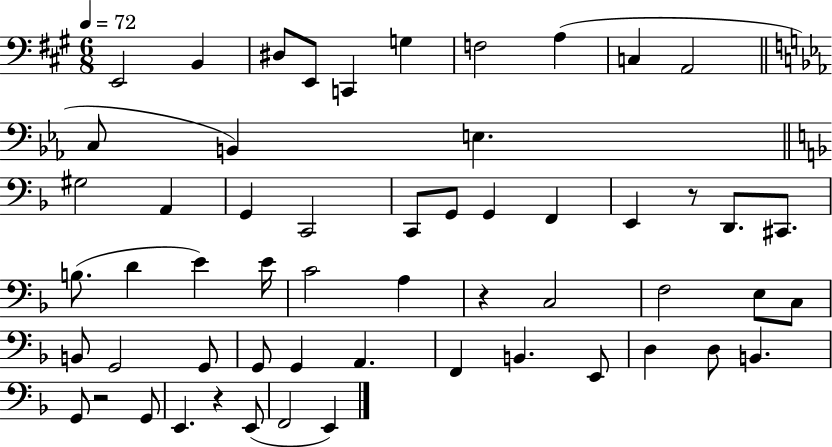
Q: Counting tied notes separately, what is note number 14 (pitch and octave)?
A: G#3